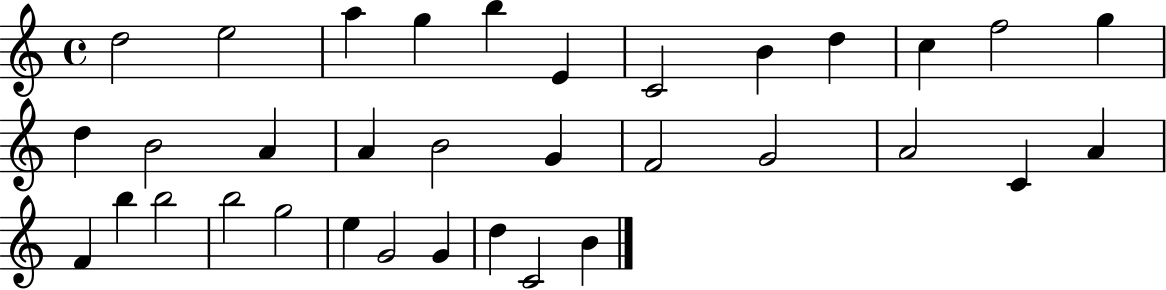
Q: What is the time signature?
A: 4/4